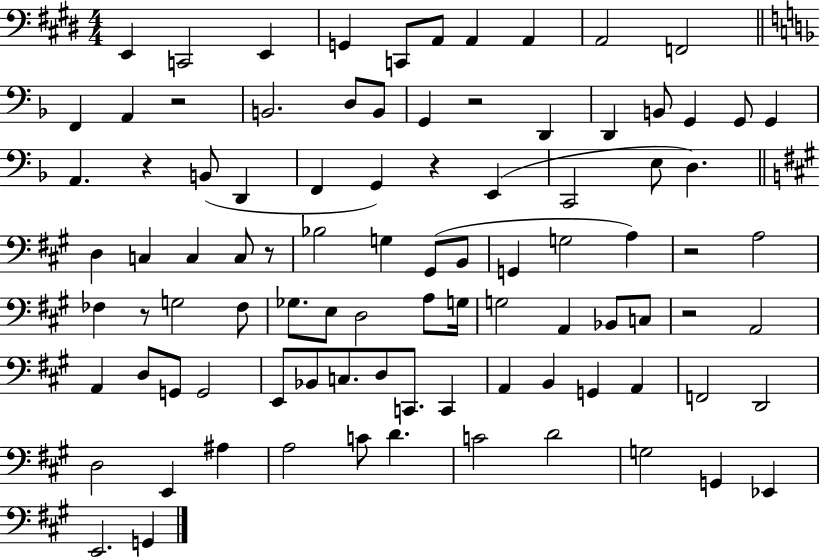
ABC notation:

X:1
T:
M:4/4
L:1/8
K:E clef=bass
E,,2 =C,,4 E,,2 | =G,,2 =C,, A,, A,,2 A,,2 | A,,4 =F,,4 ||
K:F clef=bass
F,,2 A,,2 z4 | =B,,6 D, =B,, | G,,2 z4 D,,2 | D,,2 =B,, G,,2 G,, G,,2 |
A,,3 z2 (=B,, D,,2 | F,,2 G,,2) z2 (E,,2 | C,,4 E, D,3) ||
K:A clef=bass
D,2 =C,2 =C,2 =C, z | _B,4 =G,2 (^G,, =B,, | =G,,2 =G,4 A,2) | z4 A,4 |
_F,2 z =G,4 _F, | _G,3/2 E, D,4 A, =G,/2 | =G,4 A,,2 _B,, =C, | z4 A,,4 |
A,,2 D, =G,, =G,,4 | E,, _B,, =C,3/2 D, =C,,3/2 =C,,2 | A,,2 B,,2 =G,,2 A,,2 | =F,,4 D,,4 |
D,4 E,,2 ^A,2 | A,4 =C D3 | =C4 D4 | =G,4 =G,,2 _E,,2 |
E,,6 =G,,2 |]